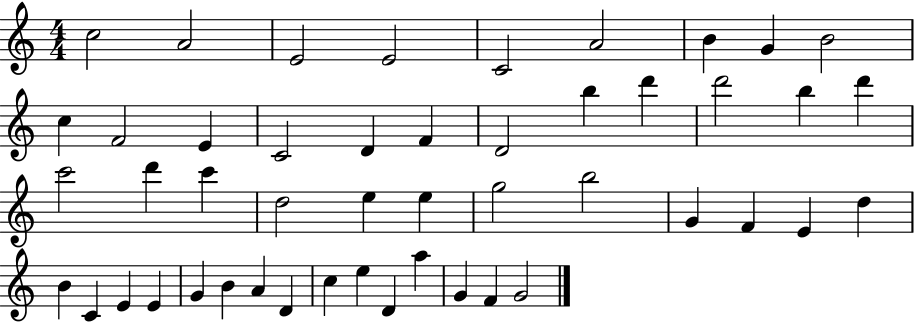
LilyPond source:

{
  \clef treble
  \numericTimeSignature
  \time 4/4
  \key c \major
  c''2 a'2 | e'2 e'2 | c'2 a'2 | b'4 g'4 b'2 | \break c''4 f'2 e'4 | c'2 d'4 f'4 | d'2 b''4 d'''4 | d'''2 b''4 d'''4 | \break c'''2 d'''4 c'''4 | d''2 e''4 e''4 | g''2 b''2 | g'4 f'4 e'4 d''4 | \break b'4 c'4 e'4 e'4 | g'4 b'4 a'4 d'4 | c''4 e''4 d'4 a''4 | g'4 f'4 g'2 | \break \bar "|."
}